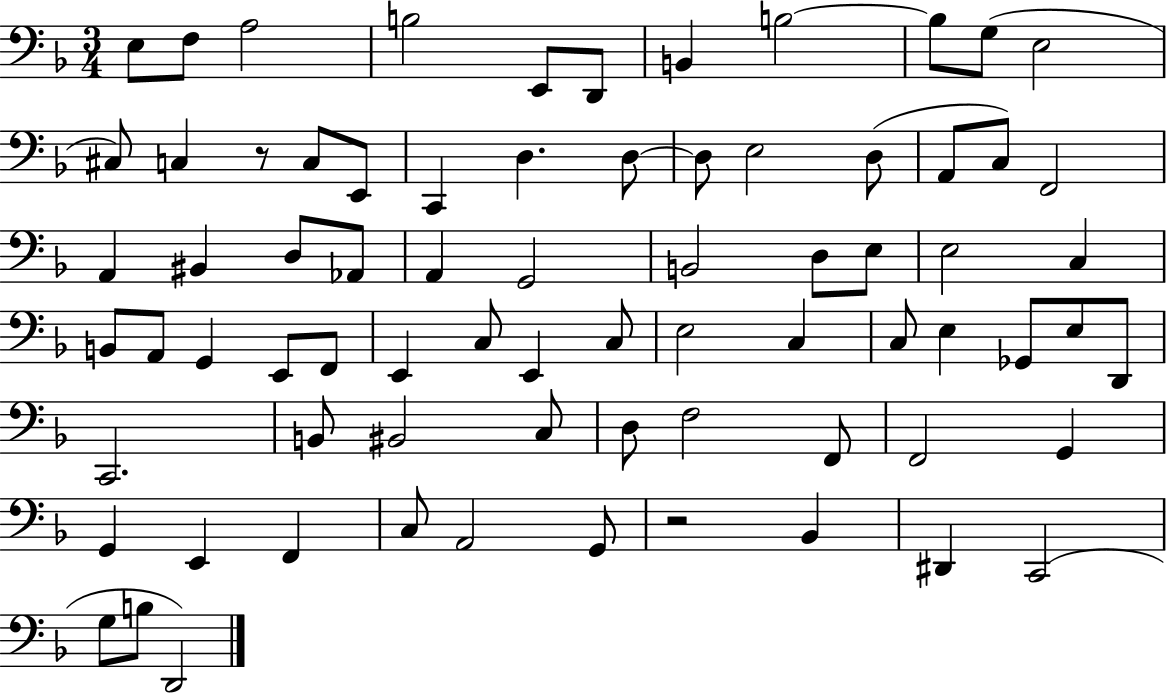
E3/e F3/e A3/h B3/h E2/e D2/e B2/q B3/h B3/e G3/e E3/h C#3/e C3/q R/e C3/e E2/e C2/q D3/q. D3/e D3/e E3/h D3/e A2/e C3/e F2/h A2/q B#2/q D3/e Ab2/e A2/q G2/h B2/h D3/e E3/e E3/h C3/q B2/e A2/e G2/q E2/e F2/e E2/q C3/e E2/q C3/e E3/h C3/q C3/e E3/q Gb2/e E3/e D2/e C2/h. B2/e B#2/h C3/e D3/e F3/h F2/e F2/h G2/q G2/q E2/q F2/q C3/e A2/h G2/e R/h Bb2/q D#2/q C2/h G3/e B3/e D2/h